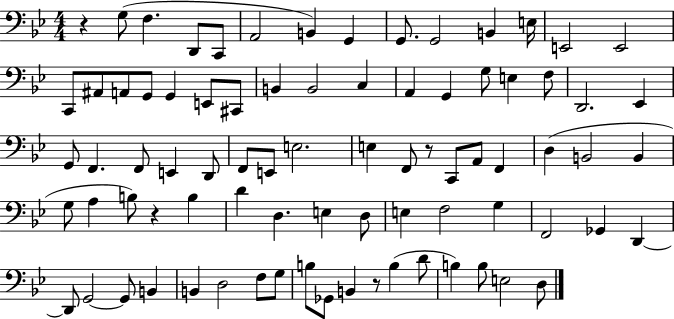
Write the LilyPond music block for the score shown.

{
  \clef bass
  \numericTimeSignature
  \time 4/4
  \key bes \major
  r4 g8( f4. d,8 c,8 | a,2 b,4) g,4 | g,8. g,2 b,4 e16 | e,2 e,2 | \break c,8 ais,8 a,8 g,8 g,4 e,8 cis,8 | b,4 b,2 c4 | a,4 g,4 g8 e4 f8 | d,2. ees,4 | \break g,8 f,4. f,8 e,4 d,8 | f,8 e,8 e2. | e4 f,8 r8 c,8 a,8 f,4 | d4( b,2 b,4 | \break g8 a4 b8) r4 b4 | d'4 d4. e4 d8 | e4 f2 g4 | f,2 ges,4 d,4~ | \break d,8 g,2~ g,8 b,4 | b,4 d2 f8 g8 | b8 ges,8 b,4 r8 b4( d'8 | b4) b8 e2 d8 | \break \bar "|."
}